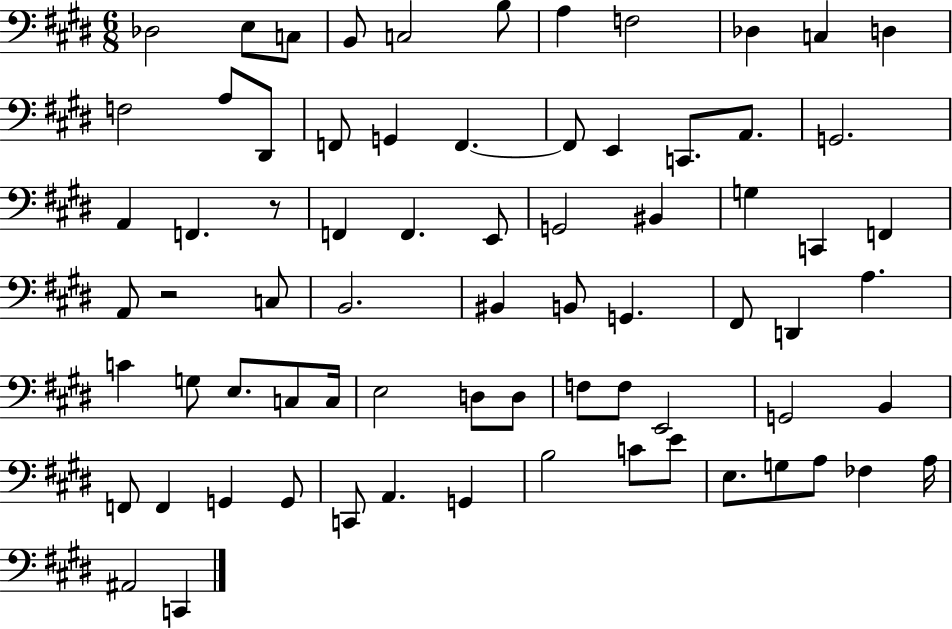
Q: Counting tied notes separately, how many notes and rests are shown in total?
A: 73